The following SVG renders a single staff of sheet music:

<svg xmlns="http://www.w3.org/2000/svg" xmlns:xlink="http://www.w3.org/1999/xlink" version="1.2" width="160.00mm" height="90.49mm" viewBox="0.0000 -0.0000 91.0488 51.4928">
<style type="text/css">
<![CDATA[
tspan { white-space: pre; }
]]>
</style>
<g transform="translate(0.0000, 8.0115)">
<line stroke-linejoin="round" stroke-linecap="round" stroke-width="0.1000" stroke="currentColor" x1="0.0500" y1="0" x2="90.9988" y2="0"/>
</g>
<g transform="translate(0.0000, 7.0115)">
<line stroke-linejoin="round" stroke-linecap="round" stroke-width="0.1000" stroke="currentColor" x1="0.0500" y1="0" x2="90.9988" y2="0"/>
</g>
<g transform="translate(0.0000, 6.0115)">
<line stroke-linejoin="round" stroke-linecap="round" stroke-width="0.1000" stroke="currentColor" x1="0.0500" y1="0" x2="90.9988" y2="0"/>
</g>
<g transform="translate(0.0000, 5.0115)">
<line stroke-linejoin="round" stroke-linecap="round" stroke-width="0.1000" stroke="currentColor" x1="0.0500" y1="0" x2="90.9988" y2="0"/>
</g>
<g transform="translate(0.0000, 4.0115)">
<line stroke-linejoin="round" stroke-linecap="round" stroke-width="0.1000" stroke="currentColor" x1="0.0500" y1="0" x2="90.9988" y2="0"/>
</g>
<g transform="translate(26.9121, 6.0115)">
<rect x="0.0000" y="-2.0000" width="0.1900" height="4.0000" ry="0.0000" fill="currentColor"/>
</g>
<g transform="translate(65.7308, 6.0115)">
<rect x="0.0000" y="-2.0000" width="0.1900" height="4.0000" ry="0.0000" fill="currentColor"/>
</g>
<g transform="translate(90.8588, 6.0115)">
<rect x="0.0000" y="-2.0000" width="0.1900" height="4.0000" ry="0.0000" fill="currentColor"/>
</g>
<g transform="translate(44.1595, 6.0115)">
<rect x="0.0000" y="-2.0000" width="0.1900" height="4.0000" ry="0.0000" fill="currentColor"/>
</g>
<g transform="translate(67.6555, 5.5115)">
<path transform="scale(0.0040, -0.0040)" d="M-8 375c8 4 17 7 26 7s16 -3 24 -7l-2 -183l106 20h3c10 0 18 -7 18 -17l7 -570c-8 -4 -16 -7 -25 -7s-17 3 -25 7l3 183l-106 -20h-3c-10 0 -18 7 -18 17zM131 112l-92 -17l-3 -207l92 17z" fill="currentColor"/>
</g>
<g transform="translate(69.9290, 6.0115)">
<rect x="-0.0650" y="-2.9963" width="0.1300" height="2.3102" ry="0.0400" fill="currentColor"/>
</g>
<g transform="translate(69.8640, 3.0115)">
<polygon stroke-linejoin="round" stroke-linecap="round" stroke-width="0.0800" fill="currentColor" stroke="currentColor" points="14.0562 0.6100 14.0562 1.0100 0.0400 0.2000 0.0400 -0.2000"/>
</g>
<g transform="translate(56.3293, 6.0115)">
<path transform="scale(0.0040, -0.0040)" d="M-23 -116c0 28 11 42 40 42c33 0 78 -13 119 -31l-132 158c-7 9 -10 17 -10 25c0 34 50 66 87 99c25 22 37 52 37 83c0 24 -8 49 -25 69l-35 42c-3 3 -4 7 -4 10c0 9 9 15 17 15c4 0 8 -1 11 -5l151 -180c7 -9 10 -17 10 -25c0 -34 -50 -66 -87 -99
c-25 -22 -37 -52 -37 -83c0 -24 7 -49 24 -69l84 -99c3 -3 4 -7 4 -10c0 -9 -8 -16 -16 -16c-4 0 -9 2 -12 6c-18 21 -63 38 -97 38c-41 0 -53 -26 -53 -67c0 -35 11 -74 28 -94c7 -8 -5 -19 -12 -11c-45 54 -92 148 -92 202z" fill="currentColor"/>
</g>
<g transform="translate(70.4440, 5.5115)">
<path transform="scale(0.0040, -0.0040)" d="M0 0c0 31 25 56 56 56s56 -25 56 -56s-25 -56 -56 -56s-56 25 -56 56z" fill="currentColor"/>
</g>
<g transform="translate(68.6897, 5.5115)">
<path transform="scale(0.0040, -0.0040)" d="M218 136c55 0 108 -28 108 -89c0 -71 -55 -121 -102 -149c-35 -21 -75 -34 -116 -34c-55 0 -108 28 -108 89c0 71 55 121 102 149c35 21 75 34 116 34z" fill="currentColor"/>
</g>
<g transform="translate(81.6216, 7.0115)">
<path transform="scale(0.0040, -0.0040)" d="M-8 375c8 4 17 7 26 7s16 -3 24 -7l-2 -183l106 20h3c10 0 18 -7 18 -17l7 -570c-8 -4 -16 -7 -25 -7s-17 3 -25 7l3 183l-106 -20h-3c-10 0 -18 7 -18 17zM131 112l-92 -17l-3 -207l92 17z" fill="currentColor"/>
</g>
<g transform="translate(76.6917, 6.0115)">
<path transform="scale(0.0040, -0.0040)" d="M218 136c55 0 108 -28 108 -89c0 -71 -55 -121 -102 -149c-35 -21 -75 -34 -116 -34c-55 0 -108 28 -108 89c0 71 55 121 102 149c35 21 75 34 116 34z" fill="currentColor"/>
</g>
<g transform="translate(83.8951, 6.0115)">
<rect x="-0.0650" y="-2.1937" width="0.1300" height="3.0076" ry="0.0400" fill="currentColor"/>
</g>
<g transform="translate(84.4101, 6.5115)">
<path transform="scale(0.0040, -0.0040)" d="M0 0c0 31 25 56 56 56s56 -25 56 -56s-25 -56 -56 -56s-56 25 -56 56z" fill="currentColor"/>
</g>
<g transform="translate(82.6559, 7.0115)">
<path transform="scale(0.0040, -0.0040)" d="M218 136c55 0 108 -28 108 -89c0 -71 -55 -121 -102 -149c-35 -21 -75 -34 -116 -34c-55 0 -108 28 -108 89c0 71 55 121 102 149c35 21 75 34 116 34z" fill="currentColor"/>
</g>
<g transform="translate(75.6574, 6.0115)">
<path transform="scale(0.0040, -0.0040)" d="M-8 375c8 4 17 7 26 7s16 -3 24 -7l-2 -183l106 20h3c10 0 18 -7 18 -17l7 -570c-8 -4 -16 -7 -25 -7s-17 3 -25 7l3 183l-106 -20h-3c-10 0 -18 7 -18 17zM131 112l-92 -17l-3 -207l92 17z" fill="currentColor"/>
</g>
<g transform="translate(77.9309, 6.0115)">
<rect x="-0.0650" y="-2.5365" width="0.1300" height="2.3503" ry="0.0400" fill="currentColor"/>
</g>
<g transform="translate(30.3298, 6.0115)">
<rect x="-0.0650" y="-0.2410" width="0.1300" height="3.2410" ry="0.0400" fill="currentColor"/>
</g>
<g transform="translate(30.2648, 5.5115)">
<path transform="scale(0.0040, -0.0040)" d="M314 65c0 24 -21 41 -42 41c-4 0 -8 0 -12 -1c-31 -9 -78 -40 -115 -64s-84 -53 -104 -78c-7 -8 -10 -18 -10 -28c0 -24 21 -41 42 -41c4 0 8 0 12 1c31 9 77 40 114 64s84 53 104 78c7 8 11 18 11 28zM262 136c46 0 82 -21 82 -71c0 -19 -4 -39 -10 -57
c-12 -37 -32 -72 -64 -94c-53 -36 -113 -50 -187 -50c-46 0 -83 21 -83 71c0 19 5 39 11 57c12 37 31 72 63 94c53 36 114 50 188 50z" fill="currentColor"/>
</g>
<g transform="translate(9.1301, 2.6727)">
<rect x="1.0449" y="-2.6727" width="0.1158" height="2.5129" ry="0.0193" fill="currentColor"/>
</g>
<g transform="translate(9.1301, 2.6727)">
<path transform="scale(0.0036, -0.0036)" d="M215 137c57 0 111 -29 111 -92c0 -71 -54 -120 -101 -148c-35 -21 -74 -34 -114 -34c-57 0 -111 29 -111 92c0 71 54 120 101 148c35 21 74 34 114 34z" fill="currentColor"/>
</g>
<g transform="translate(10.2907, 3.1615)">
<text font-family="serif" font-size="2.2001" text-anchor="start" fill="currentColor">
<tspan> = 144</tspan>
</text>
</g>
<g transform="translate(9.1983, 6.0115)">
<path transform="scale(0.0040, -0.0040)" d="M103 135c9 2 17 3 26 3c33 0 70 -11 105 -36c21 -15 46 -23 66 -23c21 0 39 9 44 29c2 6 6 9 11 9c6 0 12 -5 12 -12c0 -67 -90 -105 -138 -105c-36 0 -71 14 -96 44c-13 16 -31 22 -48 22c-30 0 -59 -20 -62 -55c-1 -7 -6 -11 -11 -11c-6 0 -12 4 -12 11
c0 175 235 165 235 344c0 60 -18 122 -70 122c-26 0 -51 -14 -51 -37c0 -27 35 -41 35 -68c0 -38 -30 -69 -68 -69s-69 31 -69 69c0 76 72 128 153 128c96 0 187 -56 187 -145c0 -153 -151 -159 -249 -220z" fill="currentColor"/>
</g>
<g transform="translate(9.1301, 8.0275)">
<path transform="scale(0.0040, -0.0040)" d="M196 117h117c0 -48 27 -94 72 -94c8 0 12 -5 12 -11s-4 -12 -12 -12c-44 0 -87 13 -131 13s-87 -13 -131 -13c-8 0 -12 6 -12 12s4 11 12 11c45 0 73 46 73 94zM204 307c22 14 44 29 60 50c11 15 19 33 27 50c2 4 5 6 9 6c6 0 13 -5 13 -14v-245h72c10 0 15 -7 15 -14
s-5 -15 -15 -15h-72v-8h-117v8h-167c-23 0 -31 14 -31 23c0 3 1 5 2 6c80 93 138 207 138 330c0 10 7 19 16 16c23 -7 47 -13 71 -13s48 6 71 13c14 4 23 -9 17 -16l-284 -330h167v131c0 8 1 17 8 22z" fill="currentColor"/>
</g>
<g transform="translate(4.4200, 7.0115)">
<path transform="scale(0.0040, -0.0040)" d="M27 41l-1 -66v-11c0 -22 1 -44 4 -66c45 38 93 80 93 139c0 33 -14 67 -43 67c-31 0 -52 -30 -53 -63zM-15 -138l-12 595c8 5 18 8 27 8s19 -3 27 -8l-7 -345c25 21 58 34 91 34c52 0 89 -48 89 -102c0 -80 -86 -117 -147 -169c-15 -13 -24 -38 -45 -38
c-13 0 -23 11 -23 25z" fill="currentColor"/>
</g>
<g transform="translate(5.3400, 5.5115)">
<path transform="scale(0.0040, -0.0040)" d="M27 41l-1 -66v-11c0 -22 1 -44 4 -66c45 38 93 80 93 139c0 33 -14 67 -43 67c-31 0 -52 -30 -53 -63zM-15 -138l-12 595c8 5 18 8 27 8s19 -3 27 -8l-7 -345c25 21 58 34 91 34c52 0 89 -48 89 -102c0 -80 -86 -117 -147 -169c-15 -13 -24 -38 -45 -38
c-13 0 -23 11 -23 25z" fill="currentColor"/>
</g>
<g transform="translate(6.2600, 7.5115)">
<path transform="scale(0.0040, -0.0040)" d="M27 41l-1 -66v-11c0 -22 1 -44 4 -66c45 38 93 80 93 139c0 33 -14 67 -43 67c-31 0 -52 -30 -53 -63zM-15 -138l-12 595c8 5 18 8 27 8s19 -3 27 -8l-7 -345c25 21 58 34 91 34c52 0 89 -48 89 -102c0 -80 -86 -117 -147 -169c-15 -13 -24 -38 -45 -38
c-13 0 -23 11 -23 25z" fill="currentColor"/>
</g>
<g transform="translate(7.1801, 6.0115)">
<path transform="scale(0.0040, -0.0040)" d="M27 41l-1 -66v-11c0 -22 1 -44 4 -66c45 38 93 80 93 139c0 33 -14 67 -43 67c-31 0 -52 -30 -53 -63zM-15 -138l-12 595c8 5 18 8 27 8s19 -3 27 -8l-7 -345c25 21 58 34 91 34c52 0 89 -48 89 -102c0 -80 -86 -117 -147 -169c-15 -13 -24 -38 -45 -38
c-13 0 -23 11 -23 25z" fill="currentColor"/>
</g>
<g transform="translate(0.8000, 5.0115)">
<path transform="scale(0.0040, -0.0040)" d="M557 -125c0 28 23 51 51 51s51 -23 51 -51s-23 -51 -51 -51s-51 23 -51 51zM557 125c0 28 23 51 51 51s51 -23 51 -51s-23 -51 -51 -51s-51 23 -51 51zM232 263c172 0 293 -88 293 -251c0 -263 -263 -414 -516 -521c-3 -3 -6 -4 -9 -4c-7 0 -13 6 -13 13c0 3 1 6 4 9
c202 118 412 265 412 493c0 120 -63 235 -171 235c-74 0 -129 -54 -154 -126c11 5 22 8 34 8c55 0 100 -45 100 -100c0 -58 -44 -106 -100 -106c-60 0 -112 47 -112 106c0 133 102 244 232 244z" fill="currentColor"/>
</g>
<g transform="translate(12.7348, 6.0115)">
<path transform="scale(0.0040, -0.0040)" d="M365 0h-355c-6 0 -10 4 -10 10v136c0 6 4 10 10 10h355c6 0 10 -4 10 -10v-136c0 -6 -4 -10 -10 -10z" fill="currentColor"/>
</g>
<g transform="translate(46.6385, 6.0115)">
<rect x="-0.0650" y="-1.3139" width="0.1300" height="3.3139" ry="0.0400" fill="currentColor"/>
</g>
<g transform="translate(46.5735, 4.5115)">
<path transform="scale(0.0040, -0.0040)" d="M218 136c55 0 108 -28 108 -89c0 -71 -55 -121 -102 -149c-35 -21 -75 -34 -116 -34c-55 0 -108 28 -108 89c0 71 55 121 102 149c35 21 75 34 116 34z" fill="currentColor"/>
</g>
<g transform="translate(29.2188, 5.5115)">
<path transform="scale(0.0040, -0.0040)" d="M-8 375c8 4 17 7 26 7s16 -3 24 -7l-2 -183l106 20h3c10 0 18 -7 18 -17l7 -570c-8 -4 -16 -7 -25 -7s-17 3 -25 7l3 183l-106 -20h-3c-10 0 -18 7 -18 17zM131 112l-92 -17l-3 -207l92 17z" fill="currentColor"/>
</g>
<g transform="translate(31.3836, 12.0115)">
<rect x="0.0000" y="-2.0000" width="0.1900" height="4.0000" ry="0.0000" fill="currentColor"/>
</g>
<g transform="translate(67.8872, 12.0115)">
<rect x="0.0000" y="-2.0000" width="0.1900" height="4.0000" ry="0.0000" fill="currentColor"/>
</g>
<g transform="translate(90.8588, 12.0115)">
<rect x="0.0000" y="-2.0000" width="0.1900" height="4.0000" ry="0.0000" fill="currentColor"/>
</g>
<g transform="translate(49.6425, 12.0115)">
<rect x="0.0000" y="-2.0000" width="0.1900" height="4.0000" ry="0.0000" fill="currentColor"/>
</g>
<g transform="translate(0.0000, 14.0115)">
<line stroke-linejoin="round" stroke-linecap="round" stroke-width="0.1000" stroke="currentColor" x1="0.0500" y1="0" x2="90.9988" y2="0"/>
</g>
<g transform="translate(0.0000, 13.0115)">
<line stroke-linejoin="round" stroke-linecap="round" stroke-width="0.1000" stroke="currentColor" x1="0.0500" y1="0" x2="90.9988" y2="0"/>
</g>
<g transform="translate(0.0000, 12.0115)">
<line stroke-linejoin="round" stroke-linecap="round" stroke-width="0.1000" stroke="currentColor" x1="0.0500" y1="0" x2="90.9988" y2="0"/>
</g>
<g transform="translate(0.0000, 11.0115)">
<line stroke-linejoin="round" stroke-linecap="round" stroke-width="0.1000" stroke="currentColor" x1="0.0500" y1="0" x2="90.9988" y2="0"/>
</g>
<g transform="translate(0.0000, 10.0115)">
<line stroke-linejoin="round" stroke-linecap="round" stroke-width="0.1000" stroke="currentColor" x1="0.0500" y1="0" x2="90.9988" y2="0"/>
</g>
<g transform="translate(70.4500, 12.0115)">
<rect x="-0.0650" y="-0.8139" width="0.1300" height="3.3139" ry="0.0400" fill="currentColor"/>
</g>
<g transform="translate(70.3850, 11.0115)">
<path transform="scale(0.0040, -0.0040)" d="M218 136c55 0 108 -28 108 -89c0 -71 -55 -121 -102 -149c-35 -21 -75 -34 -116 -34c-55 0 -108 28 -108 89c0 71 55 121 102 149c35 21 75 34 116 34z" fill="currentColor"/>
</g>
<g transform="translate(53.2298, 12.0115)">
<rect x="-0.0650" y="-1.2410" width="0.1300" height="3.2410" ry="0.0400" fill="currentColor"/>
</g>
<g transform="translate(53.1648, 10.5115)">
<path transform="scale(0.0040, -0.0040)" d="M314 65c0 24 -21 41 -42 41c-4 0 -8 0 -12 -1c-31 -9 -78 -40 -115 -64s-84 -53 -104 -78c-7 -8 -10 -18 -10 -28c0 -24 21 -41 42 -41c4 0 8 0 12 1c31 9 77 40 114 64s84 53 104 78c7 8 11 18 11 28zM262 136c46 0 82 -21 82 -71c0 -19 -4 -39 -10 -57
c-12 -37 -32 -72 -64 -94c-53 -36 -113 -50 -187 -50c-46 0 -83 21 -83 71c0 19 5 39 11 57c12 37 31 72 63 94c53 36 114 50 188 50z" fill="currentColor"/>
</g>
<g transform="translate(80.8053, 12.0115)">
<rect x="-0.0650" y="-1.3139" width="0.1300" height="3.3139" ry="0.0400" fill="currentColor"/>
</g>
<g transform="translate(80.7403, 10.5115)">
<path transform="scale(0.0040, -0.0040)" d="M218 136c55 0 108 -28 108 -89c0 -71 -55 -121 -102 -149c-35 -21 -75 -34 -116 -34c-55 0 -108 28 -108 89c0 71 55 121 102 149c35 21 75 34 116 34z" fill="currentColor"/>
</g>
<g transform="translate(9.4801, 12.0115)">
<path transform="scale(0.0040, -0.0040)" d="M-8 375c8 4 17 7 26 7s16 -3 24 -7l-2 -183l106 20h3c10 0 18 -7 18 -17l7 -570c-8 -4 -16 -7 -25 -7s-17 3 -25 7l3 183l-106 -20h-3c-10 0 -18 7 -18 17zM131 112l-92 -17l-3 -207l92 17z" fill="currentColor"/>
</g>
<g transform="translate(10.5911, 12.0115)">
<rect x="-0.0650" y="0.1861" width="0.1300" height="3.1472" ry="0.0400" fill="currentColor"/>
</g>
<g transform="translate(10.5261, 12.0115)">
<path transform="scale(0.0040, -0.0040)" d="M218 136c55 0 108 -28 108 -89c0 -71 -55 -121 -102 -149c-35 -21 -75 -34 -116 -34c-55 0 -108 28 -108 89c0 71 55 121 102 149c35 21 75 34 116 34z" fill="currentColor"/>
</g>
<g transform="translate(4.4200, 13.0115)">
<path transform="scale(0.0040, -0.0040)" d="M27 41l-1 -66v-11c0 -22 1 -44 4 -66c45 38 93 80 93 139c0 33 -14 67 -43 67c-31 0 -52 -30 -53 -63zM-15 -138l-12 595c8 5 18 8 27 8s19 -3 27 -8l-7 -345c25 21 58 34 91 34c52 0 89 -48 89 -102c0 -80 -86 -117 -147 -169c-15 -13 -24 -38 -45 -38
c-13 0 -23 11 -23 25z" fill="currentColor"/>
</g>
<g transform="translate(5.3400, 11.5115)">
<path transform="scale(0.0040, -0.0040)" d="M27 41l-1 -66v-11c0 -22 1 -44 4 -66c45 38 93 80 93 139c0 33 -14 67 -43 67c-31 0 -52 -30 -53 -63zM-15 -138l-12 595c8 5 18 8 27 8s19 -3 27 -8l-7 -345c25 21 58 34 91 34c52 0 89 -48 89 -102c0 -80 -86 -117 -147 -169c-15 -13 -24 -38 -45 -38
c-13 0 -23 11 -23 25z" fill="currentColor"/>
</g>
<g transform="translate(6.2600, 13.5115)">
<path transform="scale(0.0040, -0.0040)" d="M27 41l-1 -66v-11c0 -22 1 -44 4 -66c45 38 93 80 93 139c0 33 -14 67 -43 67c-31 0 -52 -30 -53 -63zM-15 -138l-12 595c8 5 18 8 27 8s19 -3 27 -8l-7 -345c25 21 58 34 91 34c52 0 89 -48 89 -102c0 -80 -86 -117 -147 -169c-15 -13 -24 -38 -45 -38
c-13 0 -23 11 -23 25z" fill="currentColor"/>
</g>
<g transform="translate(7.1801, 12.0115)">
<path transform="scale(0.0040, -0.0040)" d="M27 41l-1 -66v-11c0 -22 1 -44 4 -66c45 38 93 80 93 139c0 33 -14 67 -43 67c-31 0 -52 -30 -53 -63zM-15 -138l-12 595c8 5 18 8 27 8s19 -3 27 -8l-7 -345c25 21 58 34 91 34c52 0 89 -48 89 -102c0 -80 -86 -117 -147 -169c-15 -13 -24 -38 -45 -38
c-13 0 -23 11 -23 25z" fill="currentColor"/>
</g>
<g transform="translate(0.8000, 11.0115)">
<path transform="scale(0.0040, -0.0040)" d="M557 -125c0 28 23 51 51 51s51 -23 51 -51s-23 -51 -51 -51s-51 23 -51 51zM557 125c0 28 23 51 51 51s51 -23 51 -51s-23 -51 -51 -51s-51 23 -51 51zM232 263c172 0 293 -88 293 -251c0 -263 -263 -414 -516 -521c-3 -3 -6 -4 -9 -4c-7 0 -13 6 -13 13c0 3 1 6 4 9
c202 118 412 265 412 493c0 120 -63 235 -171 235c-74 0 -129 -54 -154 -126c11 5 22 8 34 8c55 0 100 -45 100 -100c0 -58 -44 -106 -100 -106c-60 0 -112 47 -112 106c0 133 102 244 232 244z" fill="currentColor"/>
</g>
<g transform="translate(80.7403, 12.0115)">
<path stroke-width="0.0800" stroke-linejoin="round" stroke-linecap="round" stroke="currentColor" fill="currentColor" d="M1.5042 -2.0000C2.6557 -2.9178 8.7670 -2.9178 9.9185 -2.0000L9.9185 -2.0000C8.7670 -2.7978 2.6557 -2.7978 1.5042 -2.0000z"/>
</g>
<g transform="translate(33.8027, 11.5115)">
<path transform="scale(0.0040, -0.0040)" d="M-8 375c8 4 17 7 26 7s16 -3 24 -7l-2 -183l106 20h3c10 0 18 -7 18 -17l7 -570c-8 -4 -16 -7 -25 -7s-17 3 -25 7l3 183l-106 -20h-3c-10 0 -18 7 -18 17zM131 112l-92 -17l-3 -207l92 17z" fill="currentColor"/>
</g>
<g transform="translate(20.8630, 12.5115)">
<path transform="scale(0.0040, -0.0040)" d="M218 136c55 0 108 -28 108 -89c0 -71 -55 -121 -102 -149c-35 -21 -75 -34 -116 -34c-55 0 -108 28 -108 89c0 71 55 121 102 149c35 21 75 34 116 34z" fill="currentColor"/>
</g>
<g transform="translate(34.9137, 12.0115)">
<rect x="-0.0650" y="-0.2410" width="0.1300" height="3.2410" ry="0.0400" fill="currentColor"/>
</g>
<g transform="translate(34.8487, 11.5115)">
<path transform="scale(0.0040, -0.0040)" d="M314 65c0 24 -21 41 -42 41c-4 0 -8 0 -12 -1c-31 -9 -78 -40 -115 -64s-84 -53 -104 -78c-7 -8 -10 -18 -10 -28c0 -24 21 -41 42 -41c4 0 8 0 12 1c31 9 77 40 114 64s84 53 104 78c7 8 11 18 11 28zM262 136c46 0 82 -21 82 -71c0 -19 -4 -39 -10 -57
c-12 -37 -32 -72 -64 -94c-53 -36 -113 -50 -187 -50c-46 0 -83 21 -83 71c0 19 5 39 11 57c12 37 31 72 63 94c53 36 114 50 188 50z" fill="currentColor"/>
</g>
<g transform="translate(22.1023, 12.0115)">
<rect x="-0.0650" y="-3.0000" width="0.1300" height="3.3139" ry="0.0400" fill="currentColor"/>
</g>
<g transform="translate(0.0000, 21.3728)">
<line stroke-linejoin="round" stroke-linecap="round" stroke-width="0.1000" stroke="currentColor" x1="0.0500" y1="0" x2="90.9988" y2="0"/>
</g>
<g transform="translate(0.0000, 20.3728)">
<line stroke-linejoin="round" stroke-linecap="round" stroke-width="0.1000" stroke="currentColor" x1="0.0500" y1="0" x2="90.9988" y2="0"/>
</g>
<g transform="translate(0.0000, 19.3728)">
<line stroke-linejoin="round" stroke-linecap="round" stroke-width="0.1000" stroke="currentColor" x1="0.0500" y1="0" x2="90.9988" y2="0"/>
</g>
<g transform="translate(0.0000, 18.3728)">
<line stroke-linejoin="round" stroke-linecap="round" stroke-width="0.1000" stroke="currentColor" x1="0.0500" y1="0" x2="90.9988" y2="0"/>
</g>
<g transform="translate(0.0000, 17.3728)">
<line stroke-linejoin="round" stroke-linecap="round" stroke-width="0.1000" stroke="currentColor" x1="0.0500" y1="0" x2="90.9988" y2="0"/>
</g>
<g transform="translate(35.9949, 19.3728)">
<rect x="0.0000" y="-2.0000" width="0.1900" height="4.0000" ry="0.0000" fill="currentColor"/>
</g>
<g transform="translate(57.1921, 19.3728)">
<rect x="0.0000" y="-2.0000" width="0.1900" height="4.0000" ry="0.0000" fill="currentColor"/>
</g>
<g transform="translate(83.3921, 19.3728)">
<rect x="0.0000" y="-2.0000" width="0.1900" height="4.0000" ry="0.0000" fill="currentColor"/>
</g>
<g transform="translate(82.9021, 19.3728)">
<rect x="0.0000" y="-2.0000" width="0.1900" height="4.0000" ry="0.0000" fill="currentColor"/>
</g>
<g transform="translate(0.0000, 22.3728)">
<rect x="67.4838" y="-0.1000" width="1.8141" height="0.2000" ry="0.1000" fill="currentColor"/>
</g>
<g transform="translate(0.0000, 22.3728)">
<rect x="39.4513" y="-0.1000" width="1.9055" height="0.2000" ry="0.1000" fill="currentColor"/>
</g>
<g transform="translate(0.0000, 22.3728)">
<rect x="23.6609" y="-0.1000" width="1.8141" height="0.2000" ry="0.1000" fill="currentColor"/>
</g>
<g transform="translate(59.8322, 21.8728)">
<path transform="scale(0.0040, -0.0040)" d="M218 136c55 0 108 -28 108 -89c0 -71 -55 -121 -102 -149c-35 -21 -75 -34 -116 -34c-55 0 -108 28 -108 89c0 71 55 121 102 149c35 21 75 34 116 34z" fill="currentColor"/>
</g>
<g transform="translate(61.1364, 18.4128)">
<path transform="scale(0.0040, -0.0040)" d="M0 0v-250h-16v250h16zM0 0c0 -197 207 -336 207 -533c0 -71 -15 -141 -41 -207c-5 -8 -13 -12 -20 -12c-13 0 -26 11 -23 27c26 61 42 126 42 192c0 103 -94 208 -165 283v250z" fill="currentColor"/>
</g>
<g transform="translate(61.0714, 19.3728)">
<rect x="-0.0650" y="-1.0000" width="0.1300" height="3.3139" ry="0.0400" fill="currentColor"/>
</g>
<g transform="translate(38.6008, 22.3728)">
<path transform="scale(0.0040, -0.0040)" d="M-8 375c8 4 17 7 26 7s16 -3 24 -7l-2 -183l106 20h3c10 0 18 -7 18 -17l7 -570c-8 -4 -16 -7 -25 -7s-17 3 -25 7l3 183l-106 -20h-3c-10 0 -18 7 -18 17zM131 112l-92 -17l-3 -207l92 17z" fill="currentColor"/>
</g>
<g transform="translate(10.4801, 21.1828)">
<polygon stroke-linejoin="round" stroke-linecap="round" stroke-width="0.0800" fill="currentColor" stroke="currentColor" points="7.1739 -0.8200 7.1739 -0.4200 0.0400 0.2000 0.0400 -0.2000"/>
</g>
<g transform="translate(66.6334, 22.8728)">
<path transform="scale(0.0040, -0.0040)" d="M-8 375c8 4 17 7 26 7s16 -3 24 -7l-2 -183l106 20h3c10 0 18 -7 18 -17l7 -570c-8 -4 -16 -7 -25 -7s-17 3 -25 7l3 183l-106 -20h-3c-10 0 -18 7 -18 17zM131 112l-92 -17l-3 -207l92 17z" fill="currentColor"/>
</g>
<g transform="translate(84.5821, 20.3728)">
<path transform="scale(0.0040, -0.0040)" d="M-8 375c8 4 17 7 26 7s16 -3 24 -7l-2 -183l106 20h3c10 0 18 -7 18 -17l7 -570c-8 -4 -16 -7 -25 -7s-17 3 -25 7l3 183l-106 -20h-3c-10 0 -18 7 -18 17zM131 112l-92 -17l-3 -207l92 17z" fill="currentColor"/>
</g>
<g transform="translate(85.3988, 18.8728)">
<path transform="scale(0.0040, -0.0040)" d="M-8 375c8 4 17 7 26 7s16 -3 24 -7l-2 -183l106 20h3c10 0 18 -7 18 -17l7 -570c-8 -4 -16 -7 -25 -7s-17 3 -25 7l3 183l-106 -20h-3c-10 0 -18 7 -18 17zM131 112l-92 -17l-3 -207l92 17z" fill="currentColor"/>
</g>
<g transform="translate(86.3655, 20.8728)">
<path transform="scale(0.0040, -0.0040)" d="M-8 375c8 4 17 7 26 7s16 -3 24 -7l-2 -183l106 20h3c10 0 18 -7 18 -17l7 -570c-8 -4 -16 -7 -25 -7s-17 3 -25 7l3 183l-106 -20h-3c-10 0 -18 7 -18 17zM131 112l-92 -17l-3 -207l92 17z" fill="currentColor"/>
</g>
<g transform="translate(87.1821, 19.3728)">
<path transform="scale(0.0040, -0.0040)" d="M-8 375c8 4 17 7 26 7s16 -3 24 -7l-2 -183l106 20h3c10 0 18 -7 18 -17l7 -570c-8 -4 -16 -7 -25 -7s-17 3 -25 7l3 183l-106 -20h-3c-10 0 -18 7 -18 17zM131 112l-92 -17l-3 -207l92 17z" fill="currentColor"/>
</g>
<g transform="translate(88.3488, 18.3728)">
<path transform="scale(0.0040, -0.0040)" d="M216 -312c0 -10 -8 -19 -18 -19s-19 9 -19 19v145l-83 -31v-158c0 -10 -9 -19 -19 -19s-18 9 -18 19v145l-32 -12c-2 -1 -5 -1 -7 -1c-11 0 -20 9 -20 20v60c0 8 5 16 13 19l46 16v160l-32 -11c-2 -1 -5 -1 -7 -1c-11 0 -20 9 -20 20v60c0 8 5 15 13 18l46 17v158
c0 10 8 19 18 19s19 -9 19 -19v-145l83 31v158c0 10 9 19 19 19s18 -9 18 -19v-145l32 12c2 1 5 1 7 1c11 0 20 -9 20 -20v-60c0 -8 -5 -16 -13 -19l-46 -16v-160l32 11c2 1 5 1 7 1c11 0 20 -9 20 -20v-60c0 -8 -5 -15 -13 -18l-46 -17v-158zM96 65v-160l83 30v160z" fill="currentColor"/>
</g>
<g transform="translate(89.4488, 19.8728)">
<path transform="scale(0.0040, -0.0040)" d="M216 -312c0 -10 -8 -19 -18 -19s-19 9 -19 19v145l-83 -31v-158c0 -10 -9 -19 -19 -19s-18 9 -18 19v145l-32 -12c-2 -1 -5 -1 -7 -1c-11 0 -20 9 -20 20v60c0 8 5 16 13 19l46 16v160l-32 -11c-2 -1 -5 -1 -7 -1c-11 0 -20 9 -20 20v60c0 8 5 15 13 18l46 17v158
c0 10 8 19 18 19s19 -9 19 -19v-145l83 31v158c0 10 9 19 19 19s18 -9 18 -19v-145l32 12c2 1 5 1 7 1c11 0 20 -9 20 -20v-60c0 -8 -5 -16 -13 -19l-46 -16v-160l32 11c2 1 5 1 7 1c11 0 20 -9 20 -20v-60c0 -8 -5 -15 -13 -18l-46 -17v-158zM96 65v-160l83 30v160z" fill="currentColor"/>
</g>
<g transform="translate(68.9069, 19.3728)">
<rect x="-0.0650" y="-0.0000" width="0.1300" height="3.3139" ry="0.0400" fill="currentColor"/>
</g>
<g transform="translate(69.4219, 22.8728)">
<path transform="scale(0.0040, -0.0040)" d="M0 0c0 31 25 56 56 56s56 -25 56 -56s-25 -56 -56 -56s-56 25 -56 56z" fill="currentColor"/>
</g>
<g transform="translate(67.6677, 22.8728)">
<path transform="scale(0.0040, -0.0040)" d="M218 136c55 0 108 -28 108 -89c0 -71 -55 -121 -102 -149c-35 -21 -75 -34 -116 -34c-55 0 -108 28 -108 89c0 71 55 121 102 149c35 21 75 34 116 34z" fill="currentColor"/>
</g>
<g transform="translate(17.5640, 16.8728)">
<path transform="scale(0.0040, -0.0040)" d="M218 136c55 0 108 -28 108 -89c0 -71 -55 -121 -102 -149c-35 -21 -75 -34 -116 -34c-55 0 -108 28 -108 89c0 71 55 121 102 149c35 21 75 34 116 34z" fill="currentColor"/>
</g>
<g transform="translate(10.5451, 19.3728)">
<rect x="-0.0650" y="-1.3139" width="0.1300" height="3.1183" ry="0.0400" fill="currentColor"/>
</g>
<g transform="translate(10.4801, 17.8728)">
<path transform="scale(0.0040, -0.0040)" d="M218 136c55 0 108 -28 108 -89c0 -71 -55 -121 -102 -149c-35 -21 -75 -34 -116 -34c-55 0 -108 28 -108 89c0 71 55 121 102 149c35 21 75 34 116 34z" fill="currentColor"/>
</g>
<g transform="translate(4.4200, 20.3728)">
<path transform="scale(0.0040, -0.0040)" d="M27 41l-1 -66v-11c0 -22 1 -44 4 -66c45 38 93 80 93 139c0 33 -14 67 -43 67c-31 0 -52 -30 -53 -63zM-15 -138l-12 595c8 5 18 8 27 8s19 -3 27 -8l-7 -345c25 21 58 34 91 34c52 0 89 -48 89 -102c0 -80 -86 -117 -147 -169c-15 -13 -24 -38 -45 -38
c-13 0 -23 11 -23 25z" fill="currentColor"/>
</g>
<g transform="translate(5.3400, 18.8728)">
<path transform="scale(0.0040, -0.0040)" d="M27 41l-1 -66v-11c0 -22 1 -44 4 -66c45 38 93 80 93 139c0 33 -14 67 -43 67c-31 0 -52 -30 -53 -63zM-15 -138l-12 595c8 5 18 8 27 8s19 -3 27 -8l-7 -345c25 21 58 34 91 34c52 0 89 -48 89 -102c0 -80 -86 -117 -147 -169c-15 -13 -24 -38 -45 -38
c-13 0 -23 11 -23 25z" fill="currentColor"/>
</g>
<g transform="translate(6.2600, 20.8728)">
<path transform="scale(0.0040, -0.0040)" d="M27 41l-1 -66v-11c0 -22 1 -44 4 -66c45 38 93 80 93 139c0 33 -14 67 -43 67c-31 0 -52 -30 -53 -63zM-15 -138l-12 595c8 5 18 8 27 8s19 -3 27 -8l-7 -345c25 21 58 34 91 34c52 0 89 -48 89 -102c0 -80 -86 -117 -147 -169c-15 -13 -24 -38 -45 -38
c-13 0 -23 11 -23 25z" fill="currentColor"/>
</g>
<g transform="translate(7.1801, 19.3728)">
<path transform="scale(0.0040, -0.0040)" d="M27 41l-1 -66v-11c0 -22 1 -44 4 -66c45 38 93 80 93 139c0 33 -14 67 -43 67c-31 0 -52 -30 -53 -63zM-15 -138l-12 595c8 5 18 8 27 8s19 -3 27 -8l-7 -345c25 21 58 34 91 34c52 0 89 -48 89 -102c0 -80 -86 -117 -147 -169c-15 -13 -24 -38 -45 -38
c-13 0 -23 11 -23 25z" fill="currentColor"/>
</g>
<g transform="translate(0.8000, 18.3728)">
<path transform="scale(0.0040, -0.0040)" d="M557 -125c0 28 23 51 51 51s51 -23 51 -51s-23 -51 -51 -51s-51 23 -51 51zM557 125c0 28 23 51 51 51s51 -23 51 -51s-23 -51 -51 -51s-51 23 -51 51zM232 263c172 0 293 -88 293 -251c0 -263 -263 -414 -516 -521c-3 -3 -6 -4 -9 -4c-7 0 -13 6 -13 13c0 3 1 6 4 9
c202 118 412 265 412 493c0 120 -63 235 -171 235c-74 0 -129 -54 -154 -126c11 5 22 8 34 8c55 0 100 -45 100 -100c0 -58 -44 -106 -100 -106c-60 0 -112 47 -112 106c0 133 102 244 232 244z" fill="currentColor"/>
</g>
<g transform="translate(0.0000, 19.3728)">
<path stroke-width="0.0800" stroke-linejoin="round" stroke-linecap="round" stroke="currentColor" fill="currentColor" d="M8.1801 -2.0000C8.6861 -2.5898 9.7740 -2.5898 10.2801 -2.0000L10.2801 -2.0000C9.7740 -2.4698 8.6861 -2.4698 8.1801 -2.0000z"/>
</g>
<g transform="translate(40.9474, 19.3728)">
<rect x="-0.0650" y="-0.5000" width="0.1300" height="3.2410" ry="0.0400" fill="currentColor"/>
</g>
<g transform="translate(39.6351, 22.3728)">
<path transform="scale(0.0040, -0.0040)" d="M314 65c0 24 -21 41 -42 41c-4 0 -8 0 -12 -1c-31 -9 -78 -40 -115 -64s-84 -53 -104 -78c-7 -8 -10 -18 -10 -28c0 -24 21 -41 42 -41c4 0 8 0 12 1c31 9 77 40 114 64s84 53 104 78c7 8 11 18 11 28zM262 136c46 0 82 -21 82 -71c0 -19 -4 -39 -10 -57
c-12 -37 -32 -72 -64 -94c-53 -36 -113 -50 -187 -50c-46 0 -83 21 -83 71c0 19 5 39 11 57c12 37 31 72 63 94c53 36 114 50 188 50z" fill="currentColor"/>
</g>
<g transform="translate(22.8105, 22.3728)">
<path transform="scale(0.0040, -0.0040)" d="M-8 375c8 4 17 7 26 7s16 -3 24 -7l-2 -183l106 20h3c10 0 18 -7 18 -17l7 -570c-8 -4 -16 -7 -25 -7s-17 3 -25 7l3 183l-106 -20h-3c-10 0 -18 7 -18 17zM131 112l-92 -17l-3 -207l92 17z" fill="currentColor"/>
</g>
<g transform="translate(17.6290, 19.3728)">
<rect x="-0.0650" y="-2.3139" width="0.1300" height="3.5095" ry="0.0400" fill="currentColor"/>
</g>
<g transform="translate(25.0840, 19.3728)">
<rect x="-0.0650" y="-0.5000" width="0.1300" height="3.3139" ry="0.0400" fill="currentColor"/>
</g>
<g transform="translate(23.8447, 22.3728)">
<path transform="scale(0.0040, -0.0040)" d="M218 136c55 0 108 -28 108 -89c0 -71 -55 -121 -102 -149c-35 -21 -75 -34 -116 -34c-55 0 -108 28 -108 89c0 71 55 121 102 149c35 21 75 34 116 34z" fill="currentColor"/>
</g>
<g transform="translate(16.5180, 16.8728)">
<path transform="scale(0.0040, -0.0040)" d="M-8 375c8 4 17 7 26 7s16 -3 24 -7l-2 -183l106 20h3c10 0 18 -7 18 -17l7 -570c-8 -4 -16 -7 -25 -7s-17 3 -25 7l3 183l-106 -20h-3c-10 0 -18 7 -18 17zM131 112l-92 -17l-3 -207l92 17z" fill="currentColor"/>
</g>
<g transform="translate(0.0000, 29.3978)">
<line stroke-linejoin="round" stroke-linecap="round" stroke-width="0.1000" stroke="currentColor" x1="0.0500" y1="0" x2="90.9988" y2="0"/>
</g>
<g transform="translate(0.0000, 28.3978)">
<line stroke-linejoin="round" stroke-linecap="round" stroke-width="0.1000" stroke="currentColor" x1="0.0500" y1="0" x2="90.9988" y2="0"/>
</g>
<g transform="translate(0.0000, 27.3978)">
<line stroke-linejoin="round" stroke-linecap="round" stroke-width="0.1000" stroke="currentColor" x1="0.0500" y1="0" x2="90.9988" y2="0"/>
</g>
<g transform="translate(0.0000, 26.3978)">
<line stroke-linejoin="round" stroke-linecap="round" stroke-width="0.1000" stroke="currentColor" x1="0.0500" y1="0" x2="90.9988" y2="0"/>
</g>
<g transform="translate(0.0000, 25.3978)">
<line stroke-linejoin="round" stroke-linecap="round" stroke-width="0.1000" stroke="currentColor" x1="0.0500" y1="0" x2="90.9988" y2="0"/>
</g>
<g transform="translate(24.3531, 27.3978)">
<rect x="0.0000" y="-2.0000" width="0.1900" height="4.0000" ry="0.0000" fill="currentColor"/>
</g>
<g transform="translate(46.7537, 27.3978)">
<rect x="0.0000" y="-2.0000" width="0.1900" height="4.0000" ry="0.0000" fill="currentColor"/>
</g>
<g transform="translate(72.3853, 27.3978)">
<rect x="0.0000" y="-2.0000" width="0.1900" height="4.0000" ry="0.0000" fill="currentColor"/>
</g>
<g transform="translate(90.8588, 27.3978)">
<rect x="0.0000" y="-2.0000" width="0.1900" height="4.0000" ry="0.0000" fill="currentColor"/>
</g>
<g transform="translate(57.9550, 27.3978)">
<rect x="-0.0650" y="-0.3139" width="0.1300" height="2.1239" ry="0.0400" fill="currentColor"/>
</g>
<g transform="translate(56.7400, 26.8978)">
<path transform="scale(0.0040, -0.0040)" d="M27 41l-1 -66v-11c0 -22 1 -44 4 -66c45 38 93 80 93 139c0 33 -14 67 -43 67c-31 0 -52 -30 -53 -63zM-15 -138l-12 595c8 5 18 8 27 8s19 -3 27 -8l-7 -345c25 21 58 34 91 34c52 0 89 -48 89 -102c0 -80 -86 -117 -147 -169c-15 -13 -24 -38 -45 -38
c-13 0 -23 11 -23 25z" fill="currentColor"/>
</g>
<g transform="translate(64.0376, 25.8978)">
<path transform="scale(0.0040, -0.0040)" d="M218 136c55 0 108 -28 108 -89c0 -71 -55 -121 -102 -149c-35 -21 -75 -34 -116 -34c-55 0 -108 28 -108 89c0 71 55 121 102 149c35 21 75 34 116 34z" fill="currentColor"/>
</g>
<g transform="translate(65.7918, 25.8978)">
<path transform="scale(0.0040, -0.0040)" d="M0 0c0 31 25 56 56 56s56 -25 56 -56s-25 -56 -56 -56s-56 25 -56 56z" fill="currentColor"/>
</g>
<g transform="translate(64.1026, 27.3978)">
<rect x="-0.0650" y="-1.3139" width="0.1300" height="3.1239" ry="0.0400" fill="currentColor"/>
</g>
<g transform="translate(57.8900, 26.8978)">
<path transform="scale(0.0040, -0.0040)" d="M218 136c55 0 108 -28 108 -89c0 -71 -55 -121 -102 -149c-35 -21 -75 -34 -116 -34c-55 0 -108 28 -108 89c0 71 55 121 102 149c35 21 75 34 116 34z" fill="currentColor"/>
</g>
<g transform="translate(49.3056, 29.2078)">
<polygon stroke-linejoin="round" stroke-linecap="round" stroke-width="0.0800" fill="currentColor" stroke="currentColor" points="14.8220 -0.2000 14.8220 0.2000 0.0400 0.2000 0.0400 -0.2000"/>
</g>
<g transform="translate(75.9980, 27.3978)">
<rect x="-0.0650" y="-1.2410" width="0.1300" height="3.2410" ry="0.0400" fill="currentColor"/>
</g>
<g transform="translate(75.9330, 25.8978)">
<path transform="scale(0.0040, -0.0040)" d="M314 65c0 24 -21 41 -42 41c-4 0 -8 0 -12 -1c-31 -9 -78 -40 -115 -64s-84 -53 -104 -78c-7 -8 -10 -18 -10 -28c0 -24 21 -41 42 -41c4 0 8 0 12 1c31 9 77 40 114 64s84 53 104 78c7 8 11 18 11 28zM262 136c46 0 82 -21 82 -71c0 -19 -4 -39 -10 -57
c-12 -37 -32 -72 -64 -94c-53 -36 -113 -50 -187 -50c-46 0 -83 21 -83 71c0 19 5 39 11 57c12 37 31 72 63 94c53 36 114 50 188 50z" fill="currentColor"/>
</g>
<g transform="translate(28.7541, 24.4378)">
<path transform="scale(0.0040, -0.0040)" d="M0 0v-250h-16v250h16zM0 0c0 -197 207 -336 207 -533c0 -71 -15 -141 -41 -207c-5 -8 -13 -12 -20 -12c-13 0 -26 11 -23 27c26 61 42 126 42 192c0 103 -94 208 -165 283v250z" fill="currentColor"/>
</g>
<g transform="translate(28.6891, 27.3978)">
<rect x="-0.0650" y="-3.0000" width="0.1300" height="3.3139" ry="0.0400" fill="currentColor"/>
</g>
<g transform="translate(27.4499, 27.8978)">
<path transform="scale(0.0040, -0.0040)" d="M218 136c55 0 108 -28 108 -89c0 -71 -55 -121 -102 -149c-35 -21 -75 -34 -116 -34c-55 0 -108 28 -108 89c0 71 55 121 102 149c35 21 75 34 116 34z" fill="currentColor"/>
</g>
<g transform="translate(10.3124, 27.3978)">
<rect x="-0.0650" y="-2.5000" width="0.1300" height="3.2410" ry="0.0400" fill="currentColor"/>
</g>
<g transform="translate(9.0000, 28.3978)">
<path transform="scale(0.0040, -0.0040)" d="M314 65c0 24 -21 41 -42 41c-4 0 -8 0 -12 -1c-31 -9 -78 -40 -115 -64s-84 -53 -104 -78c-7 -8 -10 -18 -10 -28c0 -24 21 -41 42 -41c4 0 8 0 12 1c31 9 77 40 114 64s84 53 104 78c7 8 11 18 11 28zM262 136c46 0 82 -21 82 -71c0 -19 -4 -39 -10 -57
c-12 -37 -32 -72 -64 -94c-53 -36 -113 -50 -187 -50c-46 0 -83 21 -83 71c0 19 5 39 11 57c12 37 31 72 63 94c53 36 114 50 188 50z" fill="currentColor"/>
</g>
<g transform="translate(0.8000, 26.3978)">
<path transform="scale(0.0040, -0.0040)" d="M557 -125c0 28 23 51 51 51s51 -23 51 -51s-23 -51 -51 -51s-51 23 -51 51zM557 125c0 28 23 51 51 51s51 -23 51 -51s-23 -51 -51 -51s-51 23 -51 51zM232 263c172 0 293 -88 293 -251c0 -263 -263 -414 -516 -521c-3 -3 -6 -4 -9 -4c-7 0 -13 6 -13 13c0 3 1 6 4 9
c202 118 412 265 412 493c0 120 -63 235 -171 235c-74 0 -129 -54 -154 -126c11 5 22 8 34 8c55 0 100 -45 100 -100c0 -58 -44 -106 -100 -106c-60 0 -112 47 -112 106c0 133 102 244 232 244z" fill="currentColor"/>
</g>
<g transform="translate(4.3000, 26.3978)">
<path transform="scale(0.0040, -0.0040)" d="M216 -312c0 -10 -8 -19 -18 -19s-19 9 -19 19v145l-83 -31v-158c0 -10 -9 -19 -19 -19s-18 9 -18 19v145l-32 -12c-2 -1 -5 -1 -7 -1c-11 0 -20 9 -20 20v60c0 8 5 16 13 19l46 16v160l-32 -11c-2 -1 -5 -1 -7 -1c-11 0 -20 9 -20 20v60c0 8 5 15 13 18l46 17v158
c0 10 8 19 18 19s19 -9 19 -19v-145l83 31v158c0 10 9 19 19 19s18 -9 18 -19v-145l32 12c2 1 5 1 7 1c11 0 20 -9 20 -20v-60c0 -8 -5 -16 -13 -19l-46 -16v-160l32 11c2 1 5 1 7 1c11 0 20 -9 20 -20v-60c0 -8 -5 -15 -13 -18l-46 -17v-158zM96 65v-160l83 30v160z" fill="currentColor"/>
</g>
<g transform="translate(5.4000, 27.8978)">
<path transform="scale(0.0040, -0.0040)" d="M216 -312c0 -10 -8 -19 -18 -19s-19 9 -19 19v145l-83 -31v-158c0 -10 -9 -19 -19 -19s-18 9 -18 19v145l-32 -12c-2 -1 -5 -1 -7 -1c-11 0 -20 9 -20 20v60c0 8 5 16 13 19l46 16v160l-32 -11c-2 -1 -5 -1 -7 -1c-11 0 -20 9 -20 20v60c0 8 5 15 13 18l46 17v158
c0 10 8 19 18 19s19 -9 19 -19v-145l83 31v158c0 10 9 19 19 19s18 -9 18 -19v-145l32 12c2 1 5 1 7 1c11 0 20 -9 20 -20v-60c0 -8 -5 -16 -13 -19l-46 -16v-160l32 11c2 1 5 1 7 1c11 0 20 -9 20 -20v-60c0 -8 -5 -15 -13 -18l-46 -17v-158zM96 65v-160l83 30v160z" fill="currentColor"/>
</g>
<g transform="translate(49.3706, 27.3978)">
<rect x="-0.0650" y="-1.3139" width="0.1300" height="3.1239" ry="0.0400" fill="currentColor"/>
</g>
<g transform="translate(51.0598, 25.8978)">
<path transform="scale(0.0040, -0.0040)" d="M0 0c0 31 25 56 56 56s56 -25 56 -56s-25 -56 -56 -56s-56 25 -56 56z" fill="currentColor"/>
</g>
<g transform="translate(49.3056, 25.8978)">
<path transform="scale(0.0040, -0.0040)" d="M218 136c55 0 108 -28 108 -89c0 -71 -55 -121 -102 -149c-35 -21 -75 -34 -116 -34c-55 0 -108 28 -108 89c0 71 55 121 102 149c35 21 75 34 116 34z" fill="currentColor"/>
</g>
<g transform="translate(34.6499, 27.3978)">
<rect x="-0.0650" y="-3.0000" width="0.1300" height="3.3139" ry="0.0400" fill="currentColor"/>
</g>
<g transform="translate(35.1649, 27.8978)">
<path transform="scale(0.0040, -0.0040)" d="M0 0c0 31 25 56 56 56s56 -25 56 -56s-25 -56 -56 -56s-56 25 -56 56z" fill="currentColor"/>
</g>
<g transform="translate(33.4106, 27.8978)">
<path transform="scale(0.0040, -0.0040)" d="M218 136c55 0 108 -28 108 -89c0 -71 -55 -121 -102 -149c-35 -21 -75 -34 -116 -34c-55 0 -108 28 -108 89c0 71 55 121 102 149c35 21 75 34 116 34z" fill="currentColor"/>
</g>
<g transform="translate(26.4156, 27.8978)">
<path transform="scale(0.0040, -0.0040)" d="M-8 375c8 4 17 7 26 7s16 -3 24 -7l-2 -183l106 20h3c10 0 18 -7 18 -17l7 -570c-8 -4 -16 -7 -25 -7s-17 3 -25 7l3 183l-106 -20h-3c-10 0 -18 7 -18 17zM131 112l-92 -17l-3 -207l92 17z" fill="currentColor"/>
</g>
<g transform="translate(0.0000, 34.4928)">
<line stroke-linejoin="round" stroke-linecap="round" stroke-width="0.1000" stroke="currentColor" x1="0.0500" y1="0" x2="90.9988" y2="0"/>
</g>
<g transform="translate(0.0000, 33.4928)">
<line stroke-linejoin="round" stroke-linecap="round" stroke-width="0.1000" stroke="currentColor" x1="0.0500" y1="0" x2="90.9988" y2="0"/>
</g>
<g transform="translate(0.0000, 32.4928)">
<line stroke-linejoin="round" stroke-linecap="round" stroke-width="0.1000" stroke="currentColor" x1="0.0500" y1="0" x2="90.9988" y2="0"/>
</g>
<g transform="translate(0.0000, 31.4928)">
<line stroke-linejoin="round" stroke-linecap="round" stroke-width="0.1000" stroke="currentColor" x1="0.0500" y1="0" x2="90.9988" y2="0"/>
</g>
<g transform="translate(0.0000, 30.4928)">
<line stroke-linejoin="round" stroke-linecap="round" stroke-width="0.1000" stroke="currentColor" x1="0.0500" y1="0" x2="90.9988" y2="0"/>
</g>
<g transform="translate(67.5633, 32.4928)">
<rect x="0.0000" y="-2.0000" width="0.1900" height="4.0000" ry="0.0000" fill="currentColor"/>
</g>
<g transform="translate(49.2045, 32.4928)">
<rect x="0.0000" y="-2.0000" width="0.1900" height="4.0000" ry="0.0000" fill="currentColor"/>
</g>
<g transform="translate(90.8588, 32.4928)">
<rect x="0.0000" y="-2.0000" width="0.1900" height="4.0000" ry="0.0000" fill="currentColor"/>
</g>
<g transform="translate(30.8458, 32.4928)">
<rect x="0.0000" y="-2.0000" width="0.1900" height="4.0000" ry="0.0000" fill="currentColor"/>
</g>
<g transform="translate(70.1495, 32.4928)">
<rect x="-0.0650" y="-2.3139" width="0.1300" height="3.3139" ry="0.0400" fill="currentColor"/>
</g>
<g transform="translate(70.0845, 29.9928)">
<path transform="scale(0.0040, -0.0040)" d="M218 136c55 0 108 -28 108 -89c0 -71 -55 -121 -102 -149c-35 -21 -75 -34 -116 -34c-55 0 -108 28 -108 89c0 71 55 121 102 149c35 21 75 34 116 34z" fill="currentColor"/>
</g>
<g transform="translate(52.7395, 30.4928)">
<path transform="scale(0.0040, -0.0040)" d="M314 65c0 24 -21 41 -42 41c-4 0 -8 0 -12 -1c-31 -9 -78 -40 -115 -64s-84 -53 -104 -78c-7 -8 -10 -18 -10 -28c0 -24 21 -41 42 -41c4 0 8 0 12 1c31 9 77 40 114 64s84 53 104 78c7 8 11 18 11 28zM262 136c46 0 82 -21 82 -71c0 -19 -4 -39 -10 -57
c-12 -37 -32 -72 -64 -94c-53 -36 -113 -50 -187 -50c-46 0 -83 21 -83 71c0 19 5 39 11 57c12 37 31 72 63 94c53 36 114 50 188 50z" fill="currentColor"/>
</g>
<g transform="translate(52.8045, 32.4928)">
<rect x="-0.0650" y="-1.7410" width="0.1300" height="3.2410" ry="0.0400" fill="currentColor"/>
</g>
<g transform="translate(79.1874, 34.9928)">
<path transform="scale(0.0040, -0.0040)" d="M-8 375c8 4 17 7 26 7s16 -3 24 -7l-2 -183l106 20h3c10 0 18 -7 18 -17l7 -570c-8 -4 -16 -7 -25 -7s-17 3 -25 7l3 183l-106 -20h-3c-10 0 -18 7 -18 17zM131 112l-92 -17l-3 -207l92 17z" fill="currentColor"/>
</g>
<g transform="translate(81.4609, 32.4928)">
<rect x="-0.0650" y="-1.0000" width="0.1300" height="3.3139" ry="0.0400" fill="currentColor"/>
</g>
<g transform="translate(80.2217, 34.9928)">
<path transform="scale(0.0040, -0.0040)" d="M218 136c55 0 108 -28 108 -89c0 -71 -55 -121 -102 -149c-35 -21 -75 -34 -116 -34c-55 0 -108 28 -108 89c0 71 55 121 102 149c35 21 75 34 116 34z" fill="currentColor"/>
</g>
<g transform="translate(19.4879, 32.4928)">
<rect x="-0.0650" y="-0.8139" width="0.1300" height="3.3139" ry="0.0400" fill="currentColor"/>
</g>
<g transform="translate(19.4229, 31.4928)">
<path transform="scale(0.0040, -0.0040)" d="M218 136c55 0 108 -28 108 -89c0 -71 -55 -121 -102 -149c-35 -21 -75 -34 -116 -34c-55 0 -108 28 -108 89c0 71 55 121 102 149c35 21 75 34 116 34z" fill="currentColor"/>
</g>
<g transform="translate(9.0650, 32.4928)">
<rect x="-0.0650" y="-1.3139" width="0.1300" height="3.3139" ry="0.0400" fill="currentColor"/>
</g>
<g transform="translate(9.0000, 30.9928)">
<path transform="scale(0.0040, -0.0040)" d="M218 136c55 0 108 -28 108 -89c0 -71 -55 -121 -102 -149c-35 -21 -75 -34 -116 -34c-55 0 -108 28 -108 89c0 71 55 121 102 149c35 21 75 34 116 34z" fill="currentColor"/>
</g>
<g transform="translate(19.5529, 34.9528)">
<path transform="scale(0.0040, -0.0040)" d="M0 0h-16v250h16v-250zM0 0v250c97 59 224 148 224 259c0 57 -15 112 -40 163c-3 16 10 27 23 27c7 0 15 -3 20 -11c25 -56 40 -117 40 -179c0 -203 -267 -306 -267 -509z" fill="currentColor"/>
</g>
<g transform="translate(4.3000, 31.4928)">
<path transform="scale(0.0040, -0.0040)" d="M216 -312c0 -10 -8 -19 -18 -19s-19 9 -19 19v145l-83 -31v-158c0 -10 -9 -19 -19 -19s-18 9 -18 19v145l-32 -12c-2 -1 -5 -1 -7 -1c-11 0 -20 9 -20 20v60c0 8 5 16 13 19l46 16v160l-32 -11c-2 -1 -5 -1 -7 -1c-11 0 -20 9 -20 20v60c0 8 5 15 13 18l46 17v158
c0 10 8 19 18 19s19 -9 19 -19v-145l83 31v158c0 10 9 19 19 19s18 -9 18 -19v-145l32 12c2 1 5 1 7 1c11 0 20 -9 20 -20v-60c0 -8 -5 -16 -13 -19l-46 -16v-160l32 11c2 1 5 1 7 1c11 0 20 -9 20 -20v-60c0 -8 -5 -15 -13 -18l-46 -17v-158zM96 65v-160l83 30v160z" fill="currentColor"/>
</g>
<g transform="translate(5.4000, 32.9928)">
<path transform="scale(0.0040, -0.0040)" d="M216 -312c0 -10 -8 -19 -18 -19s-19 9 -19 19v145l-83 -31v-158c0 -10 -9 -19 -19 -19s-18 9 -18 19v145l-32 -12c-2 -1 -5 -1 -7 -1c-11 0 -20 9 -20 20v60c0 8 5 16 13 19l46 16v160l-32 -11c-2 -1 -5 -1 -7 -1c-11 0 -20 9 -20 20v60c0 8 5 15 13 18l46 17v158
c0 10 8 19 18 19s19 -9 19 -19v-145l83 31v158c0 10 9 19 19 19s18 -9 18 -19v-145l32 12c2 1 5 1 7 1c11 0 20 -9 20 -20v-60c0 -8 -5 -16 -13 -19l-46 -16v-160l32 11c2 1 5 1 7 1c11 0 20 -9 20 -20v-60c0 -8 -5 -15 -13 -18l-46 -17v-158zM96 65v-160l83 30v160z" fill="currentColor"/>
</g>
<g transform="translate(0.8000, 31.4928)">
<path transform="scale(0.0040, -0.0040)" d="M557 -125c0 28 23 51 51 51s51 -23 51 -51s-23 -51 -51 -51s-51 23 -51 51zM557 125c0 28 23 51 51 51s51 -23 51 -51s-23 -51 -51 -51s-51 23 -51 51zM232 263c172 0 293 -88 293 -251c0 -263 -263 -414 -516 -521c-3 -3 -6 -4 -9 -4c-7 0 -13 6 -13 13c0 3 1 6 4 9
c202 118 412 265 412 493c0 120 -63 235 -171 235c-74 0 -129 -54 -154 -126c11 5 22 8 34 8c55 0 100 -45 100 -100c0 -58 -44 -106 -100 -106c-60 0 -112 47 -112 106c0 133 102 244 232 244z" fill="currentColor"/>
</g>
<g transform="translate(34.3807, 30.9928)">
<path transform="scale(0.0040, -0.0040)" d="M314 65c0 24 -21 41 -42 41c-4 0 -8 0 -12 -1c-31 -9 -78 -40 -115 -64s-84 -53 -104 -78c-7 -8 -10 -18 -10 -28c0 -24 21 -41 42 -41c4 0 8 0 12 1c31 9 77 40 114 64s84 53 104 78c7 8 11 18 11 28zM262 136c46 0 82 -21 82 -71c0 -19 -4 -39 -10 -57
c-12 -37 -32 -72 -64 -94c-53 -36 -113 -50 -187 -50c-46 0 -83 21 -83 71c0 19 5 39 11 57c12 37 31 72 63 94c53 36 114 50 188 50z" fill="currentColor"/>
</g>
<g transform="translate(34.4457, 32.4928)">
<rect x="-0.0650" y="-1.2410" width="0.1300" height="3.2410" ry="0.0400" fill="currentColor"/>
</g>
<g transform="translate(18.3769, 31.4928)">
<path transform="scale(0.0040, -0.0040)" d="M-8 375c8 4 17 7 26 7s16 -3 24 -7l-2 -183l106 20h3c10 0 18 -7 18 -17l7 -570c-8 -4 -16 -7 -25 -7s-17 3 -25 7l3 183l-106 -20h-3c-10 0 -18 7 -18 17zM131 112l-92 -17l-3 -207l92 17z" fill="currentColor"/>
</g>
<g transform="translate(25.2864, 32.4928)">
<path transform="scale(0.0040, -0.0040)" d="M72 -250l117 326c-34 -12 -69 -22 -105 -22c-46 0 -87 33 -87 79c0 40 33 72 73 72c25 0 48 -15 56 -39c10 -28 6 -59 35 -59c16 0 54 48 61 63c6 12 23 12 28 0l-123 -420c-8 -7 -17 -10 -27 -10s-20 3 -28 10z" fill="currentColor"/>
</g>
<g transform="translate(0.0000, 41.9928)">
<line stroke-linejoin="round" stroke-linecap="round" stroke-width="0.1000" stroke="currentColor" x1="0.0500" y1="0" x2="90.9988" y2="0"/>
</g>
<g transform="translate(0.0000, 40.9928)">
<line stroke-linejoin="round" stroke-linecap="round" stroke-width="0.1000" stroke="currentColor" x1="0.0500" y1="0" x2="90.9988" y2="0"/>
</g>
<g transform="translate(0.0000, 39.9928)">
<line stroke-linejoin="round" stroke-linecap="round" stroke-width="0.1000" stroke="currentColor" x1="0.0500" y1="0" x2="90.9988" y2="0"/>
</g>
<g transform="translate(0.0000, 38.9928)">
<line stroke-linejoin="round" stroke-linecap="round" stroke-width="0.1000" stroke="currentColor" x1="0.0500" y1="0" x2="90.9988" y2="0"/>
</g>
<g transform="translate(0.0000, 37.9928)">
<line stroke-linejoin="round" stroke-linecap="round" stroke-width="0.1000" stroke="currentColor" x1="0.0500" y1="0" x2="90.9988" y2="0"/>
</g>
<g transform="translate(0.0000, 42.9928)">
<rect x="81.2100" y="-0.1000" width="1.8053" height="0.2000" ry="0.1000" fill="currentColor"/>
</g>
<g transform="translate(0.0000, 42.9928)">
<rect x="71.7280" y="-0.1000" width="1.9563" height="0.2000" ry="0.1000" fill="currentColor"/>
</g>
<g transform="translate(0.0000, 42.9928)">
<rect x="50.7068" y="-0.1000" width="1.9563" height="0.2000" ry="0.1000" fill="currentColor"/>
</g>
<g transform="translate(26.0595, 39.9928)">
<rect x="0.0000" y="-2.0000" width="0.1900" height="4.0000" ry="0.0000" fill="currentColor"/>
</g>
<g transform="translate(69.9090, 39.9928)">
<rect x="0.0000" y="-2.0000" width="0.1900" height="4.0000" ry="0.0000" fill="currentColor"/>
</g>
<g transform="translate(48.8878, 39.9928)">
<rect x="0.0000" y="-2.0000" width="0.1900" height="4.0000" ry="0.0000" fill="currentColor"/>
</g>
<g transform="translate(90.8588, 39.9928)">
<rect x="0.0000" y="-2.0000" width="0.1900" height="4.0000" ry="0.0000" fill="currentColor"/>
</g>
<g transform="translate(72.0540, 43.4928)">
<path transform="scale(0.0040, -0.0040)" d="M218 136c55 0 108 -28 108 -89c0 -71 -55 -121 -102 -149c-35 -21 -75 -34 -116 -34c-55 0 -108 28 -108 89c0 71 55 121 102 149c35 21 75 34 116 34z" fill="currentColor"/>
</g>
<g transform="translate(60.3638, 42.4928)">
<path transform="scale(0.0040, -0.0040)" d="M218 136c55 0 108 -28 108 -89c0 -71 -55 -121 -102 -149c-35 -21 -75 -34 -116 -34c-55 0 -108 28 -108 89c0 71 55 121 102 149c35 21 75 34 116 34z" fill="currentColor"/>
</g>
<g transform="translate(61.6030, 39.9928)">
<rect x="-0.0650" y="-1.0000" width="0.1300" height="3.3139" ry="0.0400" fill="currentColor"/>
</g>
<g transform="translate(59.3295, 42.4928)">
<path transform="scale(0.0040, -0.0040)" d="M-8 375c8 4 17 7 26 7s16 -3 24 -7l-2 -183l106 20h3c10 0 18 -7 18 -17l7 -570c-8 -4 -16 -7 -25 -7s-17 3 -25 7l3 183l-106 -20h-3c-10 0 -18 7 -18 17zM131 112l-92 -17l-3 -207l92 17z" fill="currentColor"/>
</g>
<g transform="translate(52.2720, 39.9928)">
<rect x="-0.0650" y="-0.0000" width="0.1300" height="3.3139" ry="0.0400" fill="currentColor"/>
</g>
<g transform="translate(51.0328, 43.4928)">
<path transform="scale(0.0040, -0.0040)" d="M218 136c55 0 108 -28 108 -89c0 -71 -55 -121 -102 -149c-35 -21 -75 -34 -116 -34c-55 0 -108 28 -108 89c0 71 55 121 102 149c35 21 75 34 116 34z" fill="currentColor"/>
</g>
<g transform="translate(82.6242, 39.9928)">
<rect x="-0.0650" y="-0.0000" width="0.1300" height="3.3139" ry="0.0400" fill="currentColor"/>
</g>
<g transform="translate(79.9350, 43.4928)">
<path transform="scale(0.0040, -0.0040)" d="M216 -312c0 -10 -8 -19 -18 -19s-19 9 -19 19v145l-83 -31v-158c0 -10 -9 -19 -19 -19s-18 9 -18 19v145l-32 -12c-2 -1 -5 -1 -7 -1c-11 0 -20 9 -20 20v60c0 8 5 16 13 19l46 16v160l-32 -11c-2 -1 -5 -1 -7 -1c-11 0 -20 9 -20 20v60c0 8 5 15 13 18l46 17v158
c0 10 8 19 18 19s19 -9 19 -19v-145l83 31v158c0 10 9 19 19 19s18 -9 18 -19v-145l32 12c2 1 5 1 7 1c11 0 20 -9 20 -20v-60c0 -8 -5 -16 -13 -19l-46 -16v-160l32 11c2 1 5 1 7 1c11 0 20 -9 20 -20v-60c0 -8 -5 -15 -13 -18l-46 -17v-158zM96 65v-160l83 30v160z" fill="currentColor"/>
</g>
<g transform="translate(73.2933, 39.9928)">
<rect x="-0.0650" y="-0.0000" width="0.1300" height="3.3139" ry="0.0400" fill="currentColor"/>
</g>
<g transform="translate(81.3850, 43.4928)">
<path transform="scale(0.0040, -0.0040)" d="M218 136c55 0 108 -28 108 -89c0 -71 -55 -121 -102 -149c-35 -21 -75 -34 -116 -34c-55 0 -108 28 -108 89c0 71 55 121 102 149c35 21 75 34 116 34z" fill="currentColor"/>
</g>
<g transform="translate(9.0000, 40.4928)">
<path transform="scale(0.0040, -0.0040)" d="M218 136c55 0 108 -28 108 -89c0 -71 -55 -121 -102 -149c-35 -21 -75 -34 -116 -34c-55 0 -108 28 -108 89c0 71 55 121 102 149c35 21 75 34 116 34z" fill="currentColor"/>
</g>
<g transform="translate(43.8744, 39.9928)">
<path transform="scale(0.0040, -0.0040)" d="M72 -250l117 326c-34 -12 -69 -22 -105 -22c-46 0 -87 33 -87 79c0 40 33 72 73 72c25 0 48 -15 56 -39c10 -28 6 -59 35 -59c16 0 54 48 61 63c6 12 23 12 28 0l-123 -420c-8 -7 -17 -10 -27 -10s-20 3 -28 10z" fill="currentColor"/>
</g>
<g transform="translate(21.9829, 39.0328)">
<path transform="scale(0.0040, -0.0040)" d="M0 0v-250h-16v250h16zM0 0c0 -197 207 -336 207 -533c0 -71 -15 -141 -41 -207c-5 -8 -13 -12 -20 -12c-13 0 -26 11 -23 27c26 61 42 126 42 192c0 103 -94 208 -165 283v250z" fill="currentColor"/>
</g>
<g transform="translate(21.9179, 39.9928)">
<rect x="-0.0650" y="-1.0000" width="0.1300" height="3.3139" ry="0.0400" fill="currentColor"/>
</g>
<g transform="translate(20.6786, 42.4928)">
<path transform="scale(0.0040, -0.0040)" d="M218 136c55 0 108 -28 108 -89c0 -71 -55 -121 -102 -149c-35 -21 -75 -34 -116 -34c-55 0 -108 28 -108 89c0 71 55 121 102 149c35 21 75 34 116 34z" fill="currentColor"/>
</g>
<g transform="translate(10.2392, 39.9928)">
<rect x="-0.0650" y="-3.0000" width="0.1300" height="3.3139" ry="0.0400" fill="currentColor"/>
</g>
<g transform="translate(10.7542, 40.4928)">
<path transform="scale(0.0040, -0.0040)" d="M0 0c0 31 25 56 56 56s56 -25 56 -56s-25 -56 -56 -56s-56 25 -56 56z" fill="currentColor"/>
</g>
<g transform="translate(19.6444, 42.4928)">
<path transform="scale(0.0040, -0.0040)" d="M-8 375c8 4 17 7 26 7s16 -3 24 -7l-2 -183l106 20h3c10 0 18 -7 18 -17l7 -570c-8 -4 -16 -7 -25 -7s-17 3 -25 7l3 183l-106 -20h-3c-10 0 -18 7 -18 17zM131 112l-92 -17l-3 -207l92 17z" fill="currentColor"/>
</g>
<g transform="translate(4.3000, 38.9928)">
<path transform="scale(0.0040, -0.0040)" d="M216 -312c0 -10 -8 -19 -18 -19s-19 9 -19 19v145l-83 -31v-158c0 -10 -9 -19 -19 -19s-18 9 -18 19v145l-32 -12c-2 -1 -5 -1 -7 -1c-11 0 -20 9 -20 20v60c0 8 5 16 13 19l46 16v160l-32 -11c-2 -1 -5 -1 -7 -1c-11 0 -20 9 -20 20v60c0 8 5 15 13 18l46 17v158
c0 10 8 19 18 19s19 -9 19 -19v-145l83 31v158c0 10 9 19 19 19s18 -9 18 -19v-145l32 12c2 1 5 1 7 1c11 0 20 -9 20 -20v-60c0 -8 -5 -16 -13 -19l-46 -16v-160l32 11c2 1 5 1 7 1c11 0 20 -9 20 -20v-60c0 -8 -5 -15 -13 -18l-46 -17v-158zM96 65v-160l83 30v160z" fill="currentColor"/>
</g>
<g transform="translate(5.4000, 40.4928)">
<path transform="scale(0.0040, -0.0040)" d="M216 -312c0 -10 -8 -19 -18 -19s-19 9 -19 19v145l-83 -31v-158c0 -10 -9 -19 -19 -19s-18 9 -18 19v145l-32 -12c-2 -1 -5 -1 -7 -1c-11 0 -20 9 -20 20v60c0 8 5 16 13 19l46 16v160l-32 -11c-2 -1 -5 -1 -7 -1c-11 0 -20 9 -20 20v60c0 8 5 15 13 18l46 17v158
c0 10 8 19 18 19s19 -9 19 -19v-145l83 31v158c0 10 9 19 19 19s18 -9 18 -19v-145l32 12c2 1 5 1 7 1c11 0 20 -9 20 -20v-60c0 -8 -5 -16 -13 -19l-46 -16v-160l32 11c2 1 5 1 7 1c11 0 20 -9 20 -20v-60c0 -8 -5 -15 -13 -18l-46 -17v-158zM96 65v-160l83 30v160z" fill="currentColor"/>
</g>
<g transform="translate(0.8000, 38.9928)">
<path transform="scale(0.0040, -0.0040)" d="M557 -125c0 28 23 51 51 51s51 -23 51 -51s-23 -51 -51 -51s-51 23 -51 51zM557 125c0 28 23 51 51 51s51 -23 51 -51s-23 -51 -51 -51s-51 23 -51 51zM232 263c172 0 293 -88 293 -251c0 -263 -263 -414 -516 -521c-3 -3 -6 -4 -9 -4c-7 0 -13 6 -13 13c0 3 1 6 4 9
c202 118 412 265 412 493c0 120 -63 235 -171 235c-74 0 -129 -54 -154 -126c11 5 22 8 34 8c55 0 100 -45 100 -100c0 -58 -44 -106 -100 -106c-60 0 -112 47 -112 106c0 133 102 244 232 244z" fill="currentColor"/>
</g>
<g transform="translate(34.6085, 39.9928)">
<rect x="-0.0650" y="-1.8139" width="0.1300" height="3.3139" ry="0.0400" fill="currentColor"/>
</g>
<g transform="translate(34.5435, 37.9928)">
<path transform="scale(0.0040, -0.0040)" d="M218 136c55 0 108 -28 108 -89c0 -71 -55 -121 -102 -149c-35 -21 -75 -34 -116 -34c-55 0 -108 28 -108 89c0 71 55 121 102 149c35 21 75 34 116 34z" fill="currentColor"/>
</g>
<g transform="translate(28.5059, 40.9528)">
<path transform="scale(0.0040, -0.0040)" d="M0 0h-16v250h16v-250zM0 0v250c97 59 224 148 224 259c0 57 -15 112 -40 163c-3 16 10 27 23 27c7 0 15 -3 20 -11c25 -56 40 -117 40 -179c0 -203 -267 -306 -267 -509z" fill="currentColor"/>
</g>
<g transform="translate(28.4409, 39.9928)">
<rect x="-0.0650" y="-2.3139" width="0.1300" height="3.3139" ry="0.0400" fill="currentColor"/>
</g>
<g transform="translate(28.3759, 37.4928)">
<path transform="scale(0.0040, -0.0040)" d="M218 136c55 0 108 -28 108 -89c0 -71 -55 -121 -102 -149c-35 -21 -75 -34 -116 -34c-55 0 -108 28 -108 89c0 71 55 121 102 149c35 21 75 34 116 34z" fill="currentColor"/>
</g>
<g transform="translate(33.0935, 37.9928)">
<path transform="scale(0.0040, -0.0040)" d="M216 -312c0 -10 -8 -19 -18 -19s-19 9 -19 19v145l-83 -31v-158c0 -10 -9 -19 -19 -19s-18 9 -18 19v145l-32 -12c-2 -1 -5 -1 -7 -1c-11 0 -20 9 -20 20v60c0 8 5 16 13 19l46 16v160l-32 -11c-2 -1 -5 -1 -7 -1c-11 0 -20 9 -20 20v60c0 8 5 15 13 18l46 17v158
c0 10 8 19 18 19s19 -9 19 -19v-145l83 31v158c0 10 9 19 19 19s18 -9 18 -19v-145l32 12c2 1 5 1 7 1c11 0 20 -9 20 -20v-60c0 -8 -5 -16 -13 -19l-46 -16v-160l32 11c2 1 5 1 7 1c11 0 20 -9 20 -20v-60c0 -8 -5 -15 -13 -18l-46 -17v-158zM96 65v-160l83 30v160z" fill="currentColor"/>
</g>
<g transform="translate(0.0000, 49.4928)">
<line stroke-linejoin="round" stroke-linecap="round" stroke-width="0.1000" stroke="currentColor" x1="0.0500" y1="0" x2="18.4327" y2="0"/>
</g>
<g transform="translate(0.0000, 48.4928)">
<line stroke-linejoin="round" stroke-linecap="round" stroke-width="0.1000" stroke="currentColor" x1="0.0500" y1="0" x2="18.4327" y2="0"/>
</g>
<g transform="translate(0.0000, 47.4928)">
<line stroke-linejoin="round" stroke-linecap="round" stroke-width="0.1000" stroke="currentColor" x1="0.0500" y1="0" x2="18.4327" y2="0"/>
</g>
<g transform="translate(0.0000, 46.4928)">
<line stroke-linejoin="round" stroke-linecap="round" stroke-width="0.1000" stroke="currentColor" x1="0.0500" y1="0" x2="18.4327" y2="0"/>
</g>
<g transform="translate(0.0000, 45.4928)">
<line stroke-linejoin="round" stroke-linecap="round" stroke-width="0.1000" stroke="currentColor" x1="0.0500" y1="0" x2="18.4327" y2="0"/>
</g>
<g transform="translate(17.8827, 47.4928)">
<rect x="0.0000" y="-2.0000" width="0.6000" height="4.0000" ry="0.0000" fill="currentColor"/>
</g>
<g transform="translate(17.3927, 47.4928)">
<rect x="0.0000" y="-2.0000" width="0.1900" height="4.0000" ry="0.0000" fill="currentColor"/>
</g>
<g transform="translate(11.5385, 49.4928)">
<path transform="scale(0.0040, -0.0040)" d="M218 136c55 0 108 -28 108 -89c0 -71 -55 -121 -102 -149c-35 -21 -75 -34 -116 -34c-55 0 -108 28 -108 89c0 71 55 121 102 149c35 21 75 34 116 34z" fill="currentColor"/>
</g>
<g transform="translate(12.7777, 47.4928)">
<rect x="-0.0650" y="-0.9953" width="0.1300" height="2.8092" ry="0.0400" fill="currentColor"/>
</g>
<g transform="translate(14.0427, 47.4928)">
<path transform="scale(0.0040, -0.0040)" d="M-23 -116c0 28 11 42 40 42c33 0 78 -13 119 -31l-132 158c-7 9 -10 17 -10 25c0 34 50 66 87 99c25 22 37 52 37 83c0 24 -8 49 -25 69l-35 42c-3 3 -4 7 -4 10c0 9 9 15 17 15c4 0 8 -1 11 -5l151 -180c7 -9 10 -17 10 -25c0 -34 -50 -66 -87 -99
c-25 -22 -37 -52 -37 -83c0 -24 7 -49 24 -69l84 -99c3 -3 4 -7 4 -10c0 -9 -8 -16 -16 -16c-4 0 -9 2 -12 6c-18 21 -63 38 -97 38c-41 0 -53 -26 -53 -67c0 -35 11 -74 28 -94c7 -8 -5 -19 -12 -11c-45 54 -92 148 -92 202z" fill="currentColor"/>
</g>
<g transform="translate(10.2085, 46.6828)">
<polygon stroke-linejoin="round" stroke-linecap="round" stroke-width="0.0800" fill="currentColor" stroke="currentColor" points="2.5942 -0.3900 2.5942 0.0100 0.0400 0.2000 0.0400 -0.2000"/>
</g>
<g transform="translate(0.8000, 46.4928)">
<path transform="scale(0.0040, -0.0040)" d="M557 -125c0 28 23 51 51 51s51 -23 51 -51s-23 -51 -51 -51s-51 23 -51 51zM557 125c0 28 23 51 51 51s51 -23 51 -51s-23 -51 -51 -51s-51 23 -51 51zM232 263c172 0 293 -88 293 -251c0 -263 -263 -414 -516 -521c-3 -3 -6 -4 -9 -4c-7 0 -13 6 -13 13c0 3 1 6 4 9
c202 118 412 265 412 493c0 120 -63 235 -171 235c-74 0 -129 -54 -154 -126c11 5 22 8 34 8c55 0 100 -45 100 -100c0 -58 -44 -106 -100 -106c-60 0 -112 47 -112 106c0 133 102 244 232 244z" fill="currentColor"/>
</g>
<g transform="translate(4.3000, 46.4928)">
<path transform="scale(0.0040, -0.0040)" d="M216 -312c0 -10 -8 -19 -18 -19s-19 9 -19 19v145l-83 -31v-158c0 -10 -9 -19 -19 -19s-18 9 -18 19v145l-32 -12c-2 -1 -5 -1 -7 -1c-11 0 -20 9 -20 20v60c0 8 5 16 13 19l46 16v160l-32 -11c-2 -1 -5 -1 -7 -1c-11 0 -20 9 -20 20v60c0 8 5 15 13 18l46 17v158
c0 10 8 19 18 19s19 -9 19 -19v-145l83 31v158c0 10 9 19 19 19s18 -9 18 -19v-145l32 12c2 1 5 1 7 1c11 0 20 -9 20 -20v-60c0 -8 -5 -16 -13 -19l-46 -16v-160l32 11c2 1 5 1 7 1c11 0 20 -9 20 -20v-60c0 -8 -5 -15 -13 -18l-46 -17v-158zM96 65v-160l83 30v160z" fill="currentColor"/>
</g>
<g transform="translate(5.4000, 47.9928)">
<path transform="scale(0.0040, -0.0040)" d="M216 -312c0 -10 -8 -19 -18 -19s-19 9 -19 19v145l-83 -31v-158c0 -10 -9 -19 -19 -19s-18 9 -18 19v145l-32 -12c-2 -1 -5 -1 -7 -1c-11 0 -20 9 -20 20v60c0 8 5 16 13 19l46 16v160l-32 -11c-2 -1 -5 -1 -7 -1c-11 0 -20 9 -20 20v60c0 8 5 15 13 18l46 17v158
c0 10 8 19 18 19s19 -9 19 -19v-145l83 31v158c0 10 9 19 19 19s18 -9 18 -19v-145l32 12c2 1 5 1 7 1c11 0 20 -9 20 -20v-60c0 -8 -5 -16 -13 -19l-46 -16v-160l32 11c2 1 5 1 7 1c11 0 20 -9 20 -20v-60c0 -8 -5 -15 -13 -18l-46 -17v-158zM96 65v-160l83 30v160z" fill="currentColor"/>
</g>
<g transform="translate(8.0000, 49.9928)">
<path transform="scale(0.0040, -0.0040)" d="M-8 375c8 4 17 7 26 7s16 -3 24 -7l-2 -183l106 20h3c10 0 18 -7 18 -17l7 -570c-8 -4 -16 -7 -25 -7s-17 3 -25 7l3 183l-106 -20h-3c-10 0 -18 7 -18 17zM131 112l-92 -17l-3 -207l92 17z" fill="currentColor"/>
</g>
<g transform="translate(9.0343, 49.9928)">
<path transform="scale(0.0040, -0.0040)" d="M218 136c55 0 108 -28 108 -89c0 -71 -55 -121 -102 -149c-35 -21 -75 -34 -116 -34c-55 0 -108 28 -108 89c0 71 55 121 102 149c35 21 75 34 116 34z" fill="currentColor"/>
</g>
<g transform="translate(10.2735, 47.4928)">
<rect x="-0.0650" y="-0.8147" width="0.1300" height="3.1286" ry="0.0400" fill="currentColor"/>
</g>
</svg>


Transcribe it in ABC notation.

X:1
T:
M:2/4
L:1/8
Q:1/4=144
K:Ab clef=bass
z4 | =E,4 | G,2 z2 | =E,3/2 =D, =B,,3/2 |
=D,2 C,2 | =E,4 | G,4 | F,2 G,2- |
G, =B, =E,,2 | =E,,4 | F,, =D,,3 ||
K:D clef=bass
B,,4 | =C, =C,3 | G,3/2 _E, G,3/2 | G,4 |
G,2 =F, z | G,4 | A,4 | B,2 =F,,2 |
C,3 =F,, | B, ^A,2 z | D,,2 =F,,2 | D,,2 ^D,,2 |
=F,, G,, z2 |]